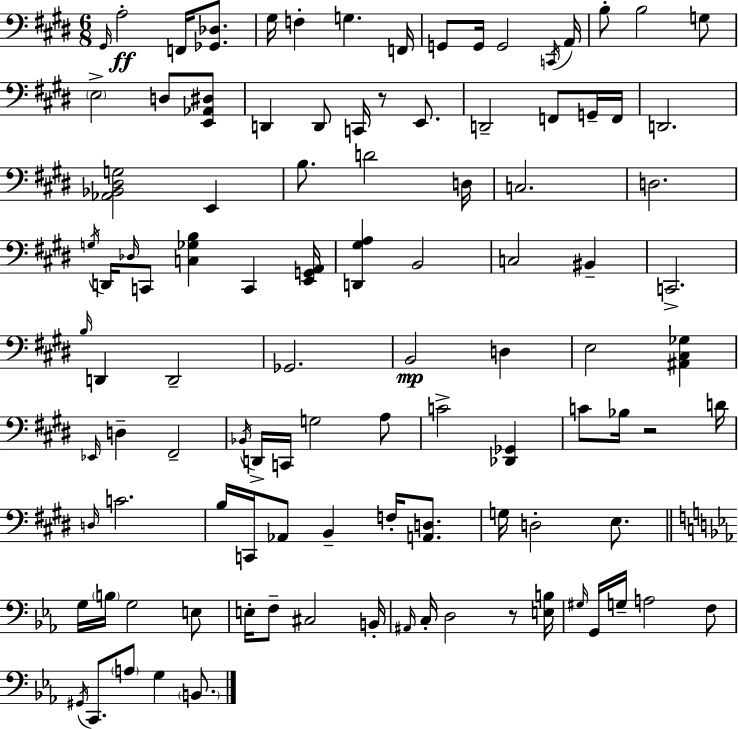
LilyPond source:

{
  \clef bass
  \numericTimeSignature
  \time 6/8
  \key e \major
  \grace { gis,16 }\ff a2-. f,16 <ges, des>8. | gis16 f4-. g4. f,16 | g,8 g,16 g,2 \acciaccatura { c,16 } a,16 | b8-. b2 g8 | \break \parenthesize e2-> d8 <e, aes, dis>8 | d,4 d,8 c,16 r8 e,8. | d,2-- f,8 g,16-- f,16 | d,2. | \break <aes, bes, dis g>2 e,4 | b8. d'2 d16 | c2. | d2. | \break \acciaccatura { g16 } d,16 \grace { des16 } c,8 <c ges b>4 c,4 <e, g, a,>16 | <d, gis a>4 b,2 | c2 bis,4-- | c,2.-> | \break \grace { b16 } d,4 d,2-- | ges,2. | b,2\mp d4 | e2 <ais, cis ges>4 | \break \grace { ees,16 } d4-- fis,2-- | \acciaccatura { bes,16 } d,16-> c,16 g2 a8 | c'2-> <des, ges,>4 | c'8 bes16 r2 d'16 | \break \grace { d16 } c'2. | b16 c,16 aes,8 b,4-- f16-. <a, d>8. | g16 d2-. e8. | \bar "||" \break \key ees \major g16 \parenthesize b16 g2 e8 | e16-. f8-- cis2 b,16-. | \grace { ais,16 } c16-. d2 r8 <e b>16 | \grace { gis16 } g,16 g16-- a2 f8 | \break \acciaccatura { gis,16 } c,8. \parenthesize a8 g4 \parenthesize b,8. | \bar "|."
}